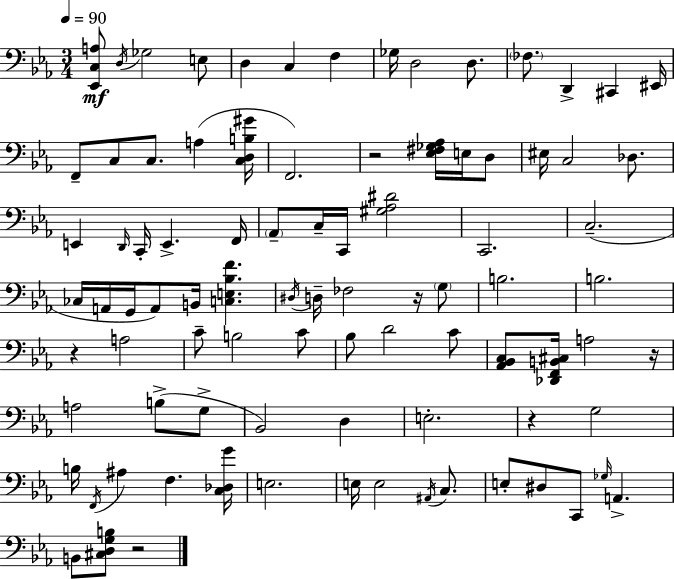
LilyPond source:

{
  \clef bass
  \numericTimeSignature
  \time 3/4
  \key c \minor
  \tempo 4 = 90
  <ees, c a>8\mf \acciaccatura { d16 } ges2 e8 | d4 c4 f4 | ges16 d2 d8. | \parenthesize fes8. d,4-> cis,4 eis,16 | \break f,8-- c8 c8. a4( <c d b gis'>16 | f,2.) | r2 <ees fis ges aes>16 e16 d8 | eis16 c2 des8. | \break e,4 \grace { d,16 } c,16-. e,4.-> f,16 | \parenthesize aes,8-- c16-- c,16 <gis aes dis'>2 | c,2. | c2.--( | \break ces16 a,16 g,16 a,8) b,16 <c e bes f'>4. | \acciaccatura { dis16 } d16-- fes2 r16 \parenthesize g8 | b2. | b2. | \break r4 a2 | c'8-- b2 c'8 | bes8 d'2 c'8 | <aes, bes, c>8 <des, f, b, cis>16 a2 r16 | \break a2 b8->( g8-> | bes,2) d4 | e2.-. | r4 g2 | \break b16 \acciaccatura { f,16 } ais4 f4. <c des g'>16 | e2. | e16 e2 \acciaccatura { ais,16 } c8. | e8-. dis8 c,8 \grace { ges16 } a,4.-> | \break b,8 <cis d g b>8 r2 | \bar "|."
}